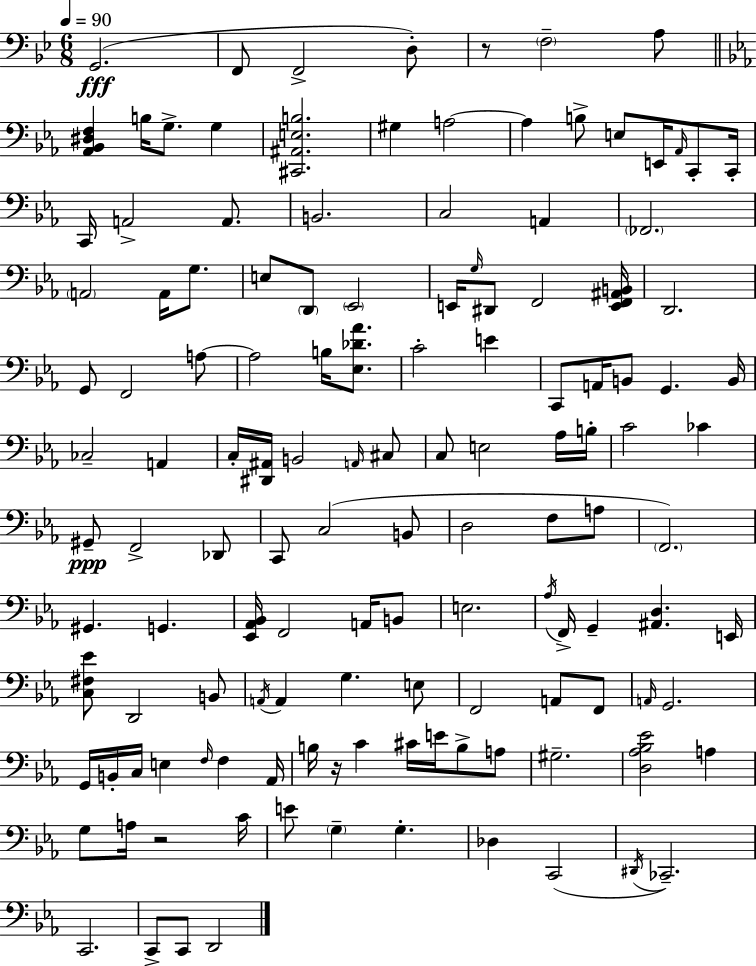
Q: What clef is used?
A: bass